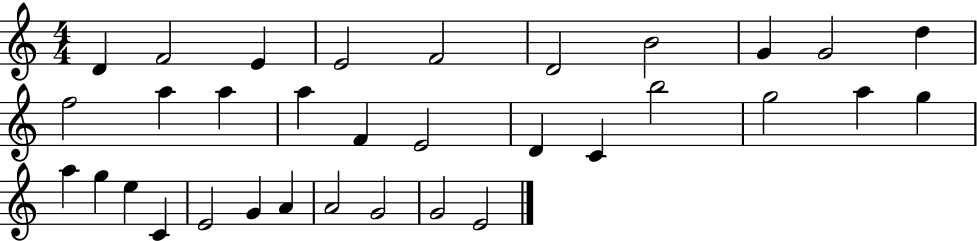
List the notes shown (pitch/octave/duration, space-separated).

D4/q F4/h E4/q E4/h F4/h D4/h B4/h G4/q G4/h D5/q F5/h A5/q A5/q A5/q F4/q E4/h D4/q C4/q B5/h G5/h A5/q G5/q A5/q G5/q E5/q C4/q E4/h G4/q A4/q A4/h G4/h G4/h E4/h